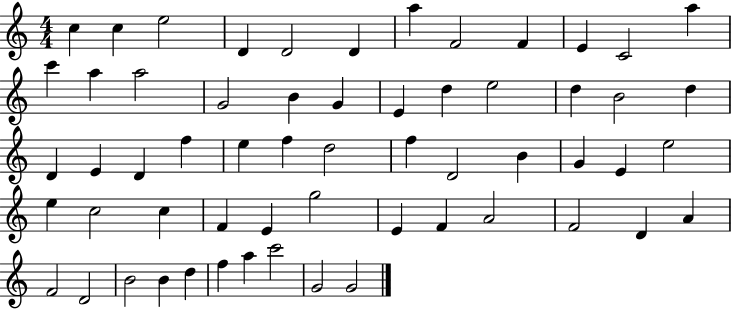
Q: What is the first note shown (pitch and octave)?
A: C5